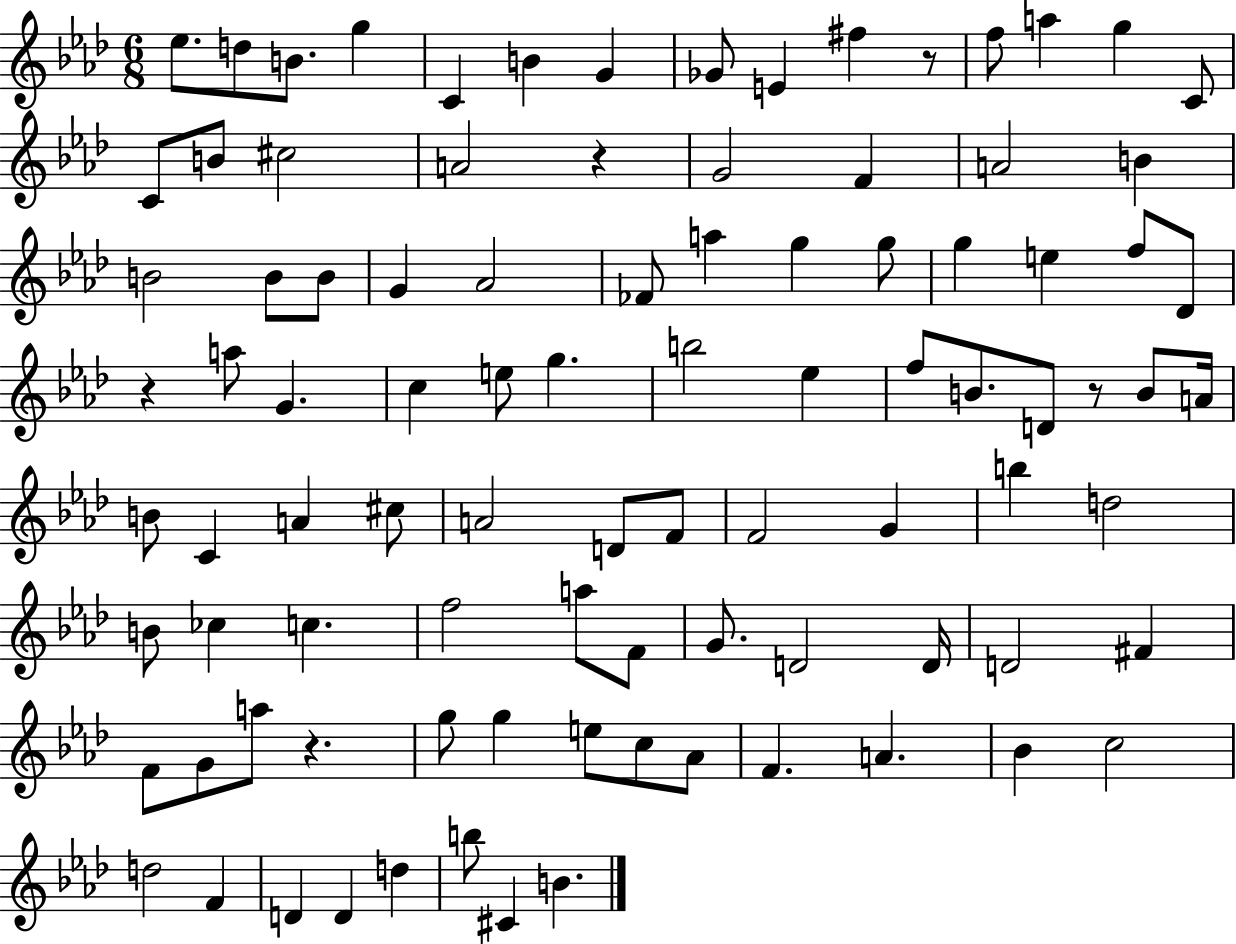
Eb5/e. D5/e B4/e. G5/q C4/q B4/q G4/q Gb4/e E4/q F#5/q R/e F5/e A5/q G5/q C4/e C4/e B4/e C#5/h A4/h R/q G4/h F4/q A4/h B4/q B4/h B4/e B4/e G4/q Ab4/h Fb4/e A5/q G5/q G5/e G5/q E5/q F5/e Db4/e R/q A5/e G4/q. C5/q E5/e G5/q. B5/h Eb5/q F5/e B4/e. D4/e R/e B4/e A4/s B4/e C4/q A4/q C#5/e A4/h D4/e F4/e F4/h G4/q B5/q D5/h B4/e Cb5/q C5/q. F5/h A5/e F4/e G4/e. D4/h D4/s D4/h F#4/q F4/e G4/e A5/e R/q. G5/e G5/q E5/e C5/e Ab4/e F4/q. A4/q. Bb4/q C5/h D5/h F4/q D4/q D4/q D5/q B5/e C#4/q B4/q.